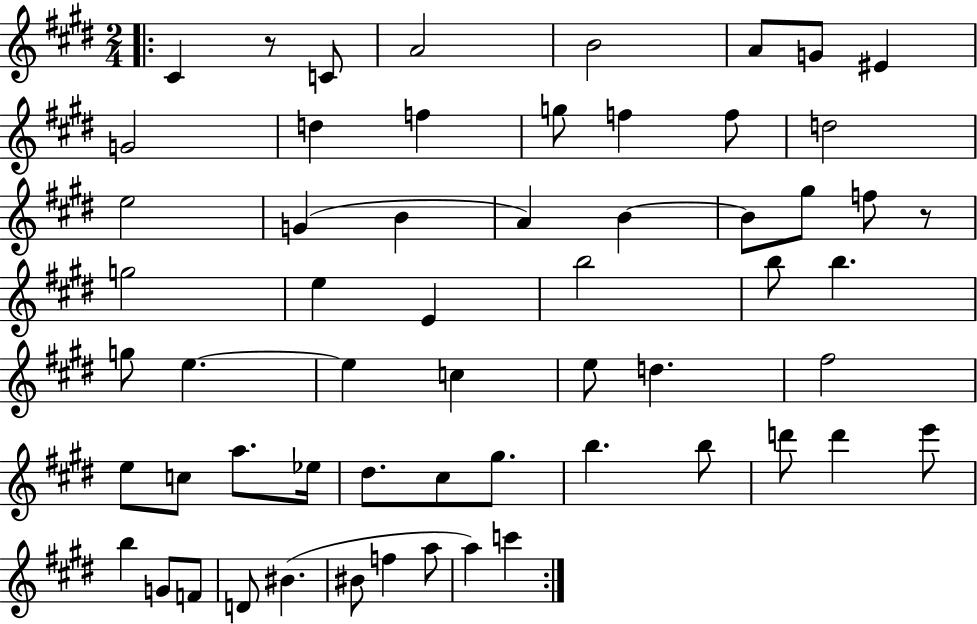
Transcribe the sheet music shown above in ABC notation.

X:1
T:
M:2/4
L:1/8
K:E
|: C2 z =C | A4 | B4 | A =G ^E2 |
=G4 | =d2 =f2 | =g =f2 =f | =d4 |
e4 | (=G2 B2 | A2) B2- | B g =f z |
=g4 | e2 E2 | b4 | b b3 |
=g e3- | e2 =c2 | e =d3 | f4 |
e =c a3/2 _e/2 | d3/2 c g3/2 | b3 b | =d' =d'2 e' |
b2 =G =F | =D (^B3 | ^B =f2 a | a2) =c'2 :|